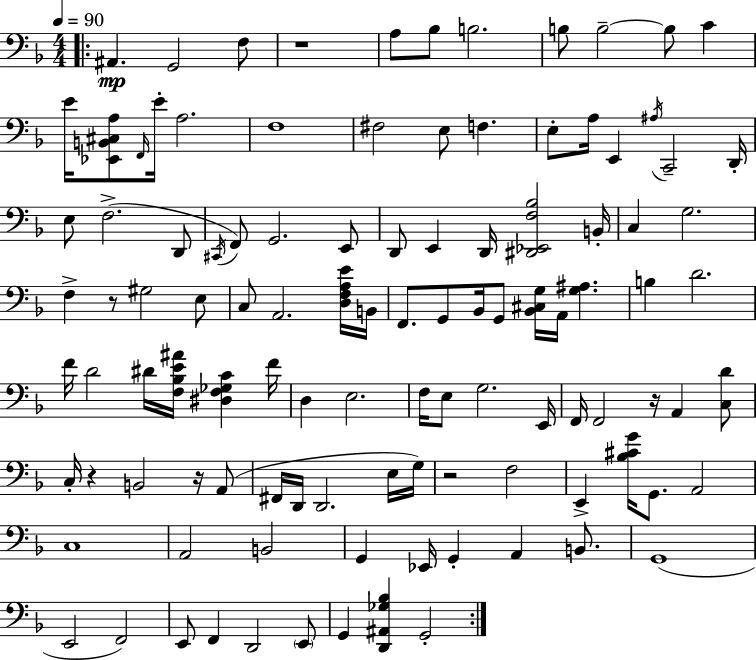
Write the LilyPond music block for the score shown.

{
  \clef bass
  \numericTimeSignature
  \time 4/4
  \key d \minor
  \tempo 4 = 90
  \repeat volta 2 { \bar ".|:" ais,4.\mp g,2 f8 | r1 | a8 bes8 b2. | b8 b2--~ b8 c'4 | \break e'16 <ees, b, cis a>8 \grace { f,16 } e'16-. a2. | f1 | fis2 e8 f4. | e8-. a16 e,4 \acciaccatura { ais16 } c,2-- d,16-. | \break e8 f2.->( d,8 | \acciaccatura { cis,16 } f,8) g,2. e,8 | d,8 e,4 d,16 <dis, ees, f bes>2 b,16-. | c4 g2. | \break f4-> r8 gis2 e8 | c8 a,2. <d f a e'>16 b,16 | f,8. g,8 bes,16 g,8 <bes, cis g>16 a,16 <g ais>4. | b4 d'2. | \break f'16 d'2 dis'16 <f bes e' ais'>16 <dis f ges c'>4 f'16 | d4 e2. | f16 e8 g2. e,16 | f,16 f,2 r16 a,4 <c d'>8 | \break c16-. r4 b,2 r16 a,8( | fis,16 d,16 d,2. e16 g16) | r2 f2 | e,4-> <bes cis' g'>16 g,8. a,2 | \break c1 | a,2 b,2 | g,4 ees,16 g,4-. a,4 b,8. | g,1( | \break e,2 f,2) | e,8 f,4 d,2 \parenthesize e,8 | g,4 <d, ais, ges bes>4 g,2-. | }
}